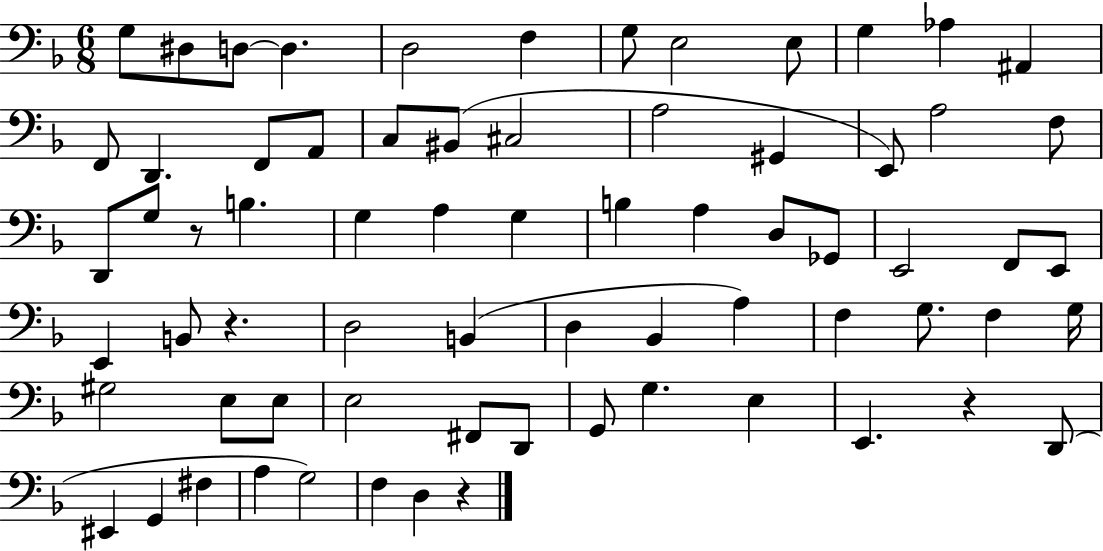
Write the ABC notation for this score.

X:1
T:
M:6/8
L:1/8
K:F clef=bass
G, ^D, =D,- =D,3 | D,4 F,2 | G, E,4 E, | G,2 _A,2 ^A,,2 |
F,, D,,3 F,, A,, | C, (^B,, ^C,4 | A,4 ^G,,2 | E,,) A,4 F, |
D,, G, z =B,3 | G,2 A,2 G,2 | =B,2 A,2 D, _G,, | E,,4 F,, E,, |
E,,2 =B,, z3 | D,4 (=B,,2 | D,2 B,,2 A,2) | F,2 G,3/2 F,2 G,/2 |
^G,4 E, E, | E,4 ^F,, D,, | G,, G,3 E,2 | E,,3 z2 (D,, |
^E,,2 G,,2 ^F,2 | A,2 G,4) | F,2 D,2 z2 |]